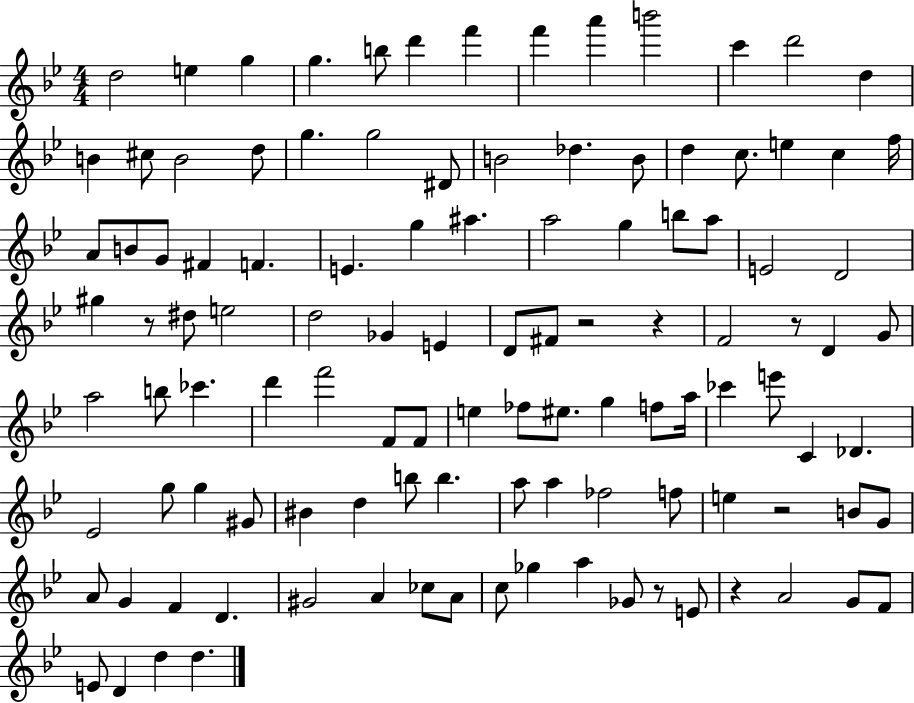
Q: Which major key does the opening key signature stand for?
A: Bb major